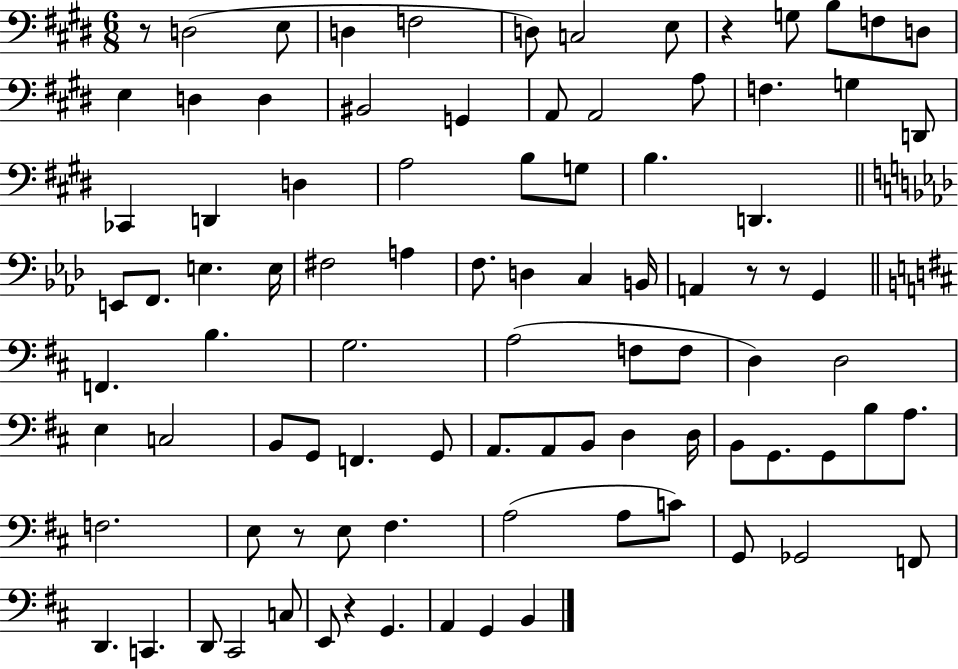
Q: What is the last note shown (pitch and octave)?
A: B2